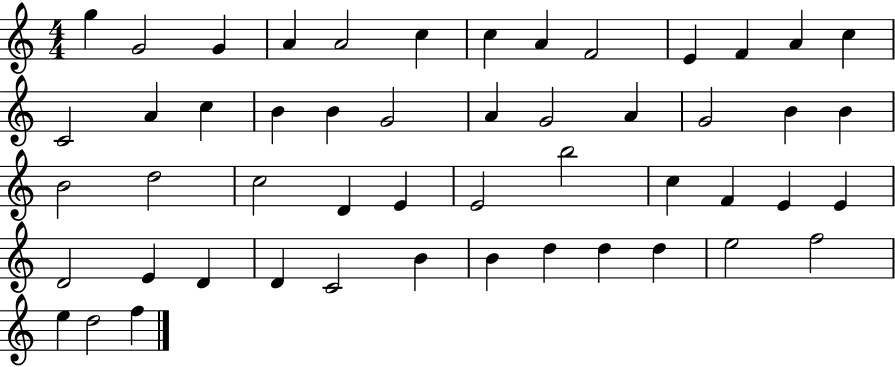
G5/q G4/h G4/q A4/q A4/h C5/q C5/q A4/q F4/h E4/q F4/q A4/q C5/q C4/h A4/q C5/q B4/q B4/q G4/h A4/q G4/h A4/q G4/h B4/q B4/q B4/h D5/h C5/h D4/q E4/q E4/h B5/h C5/q F4/q E4/q E4/q D4/h E4/q D4/q D4/q C4/h B4/q B4/q D5/q D5/q D5/q E5/h F5/h E5/q D5/h F5/q